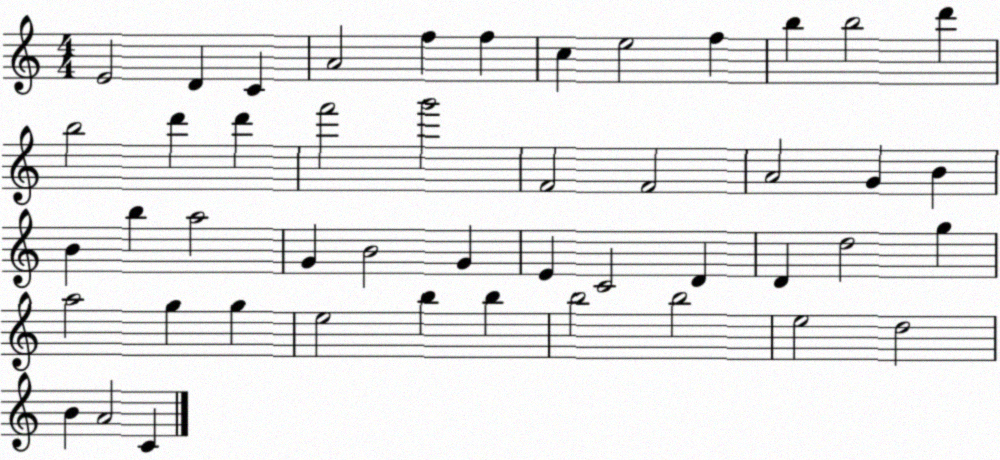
X:1
T:
M:4/4
L:1/8
K:C
E4 D2 C2 | A4 f2 f2 | c2 e4 f2 | b2 b4 d'2 |
b4 d'2 d'2 | f'4 g'4 | F4 F4 | A4 G2 B2 |
B2 b2 a4 | G2 B4 G2 | E2 C4 D2 | D2 d4 g2 |
a4 g2 g2 | e4 b2 b2 | b4 b4 | e4 d4 |
B2 A4 C2 |]